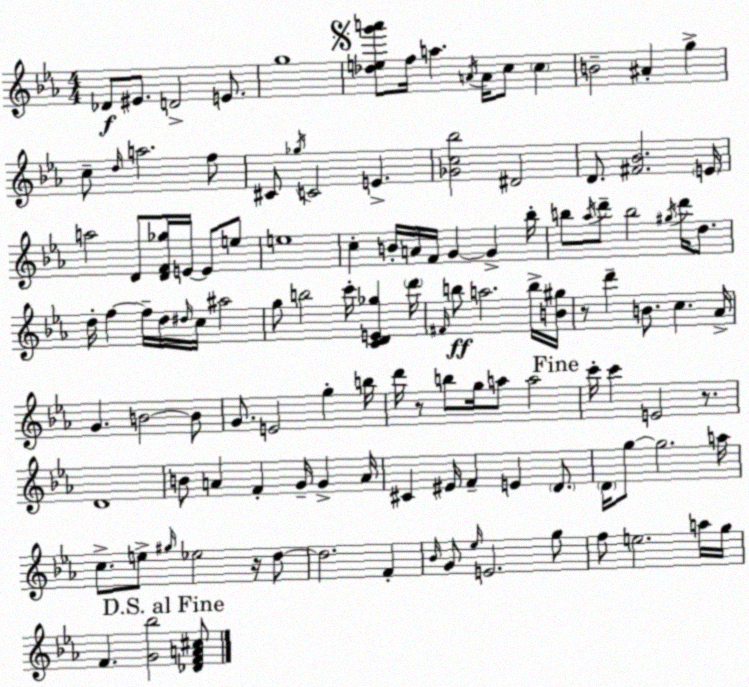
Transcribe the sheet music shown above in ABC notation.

X:1
T:
M:4/4
L:1/8
K:Cm
!f!_D ^E3/2 !accent!=D4 =E3/2 | g8 !segno!| [_d=eg'=a'] f/2 =a3 {/=A/2} =A/2 c c2 | !tenuto!=B4 .^A2 !accent!g2 |
!tenuto!c {d/2} =a6 f | ^C {/_g/2} =C4 !accent!=E3 | [_Gcb]4 ^D4 | D3/2 [^FB]6 =E/2 |
=a4 D [DF_g]/2 =E/2- =E =e | =e8 | .c2 .=B/2 =A/2 F/2 G2- !accent!G2 ._b/2 | =b {/a/2} !tenuto!d' =b4 {/^g/2} d'/2 d3/2 |
.d/2 f2- !tenuto!f/2 d/2 {^d/2} c/2 ^a4 | g =b4 .c'/2 [CD=E_g]2 d'/2 | {^F/2} !ff!=b =a6 !accent!=b/2 [=B^g]/2 | z !tenuto!d'2 =B3/2 c3 !accent!A/2 |
G3 =B4- =B | G3/2 =E4 .g2 =b/2 | d'/2 z =b g/2 =a =a4 "^Fine"| .c'/2 c'2 =E4 z3/2 |
D8 | =B =A2 .F2 !tenuto!G/2 !accent!G2 =A/2 | ^C2 ^E/2 !tenuto!F2 =E2 D3/2 | D/2 g- g6 =a/2 |
!accent!c3/2 !accent!=e {^g/2} _e4 z/2 d- | d6 .F2 | {B/2} G {e/2} =E6 g | f =e6 =a/2 g/2 |
F3 [Gb]4 [_DF=A^c] "^D.S. al Fine"|]